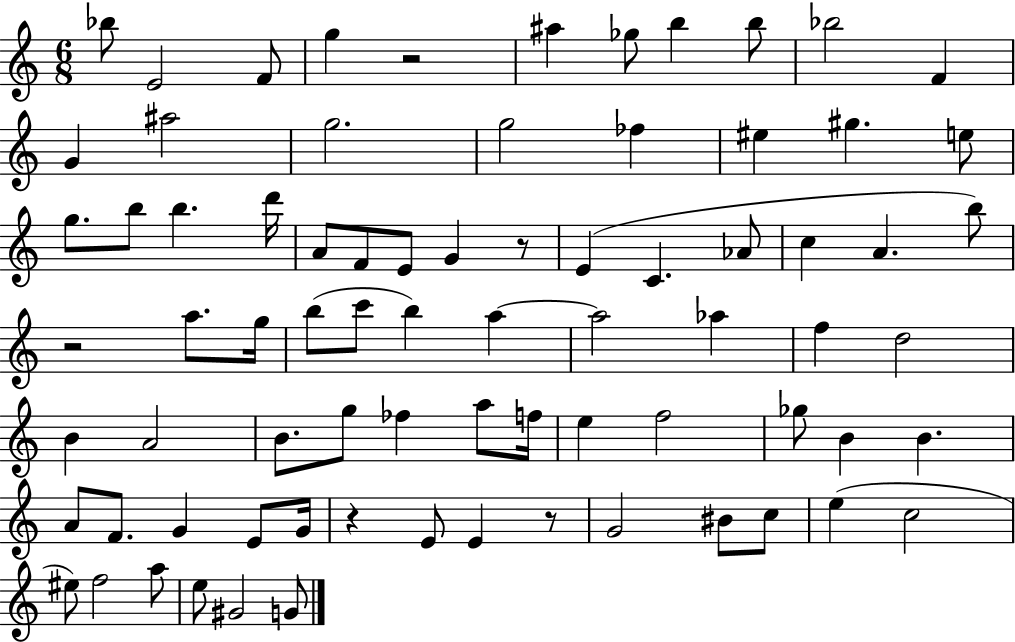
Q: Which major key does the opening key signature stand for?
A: C major